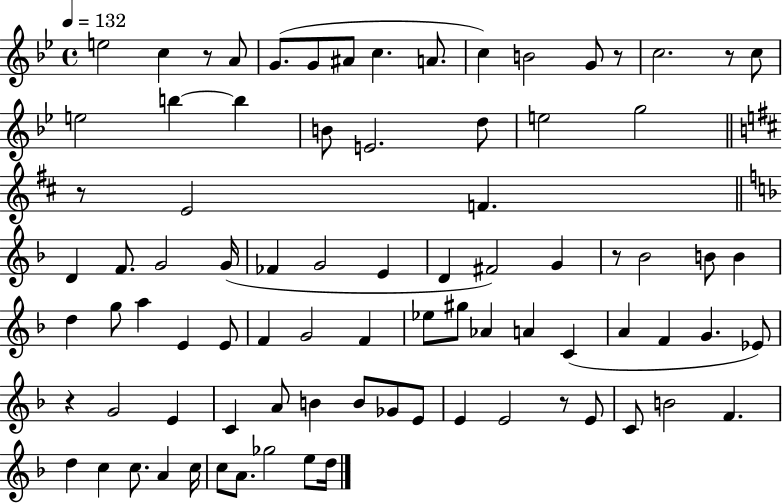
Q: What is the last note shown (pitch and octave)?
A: D5